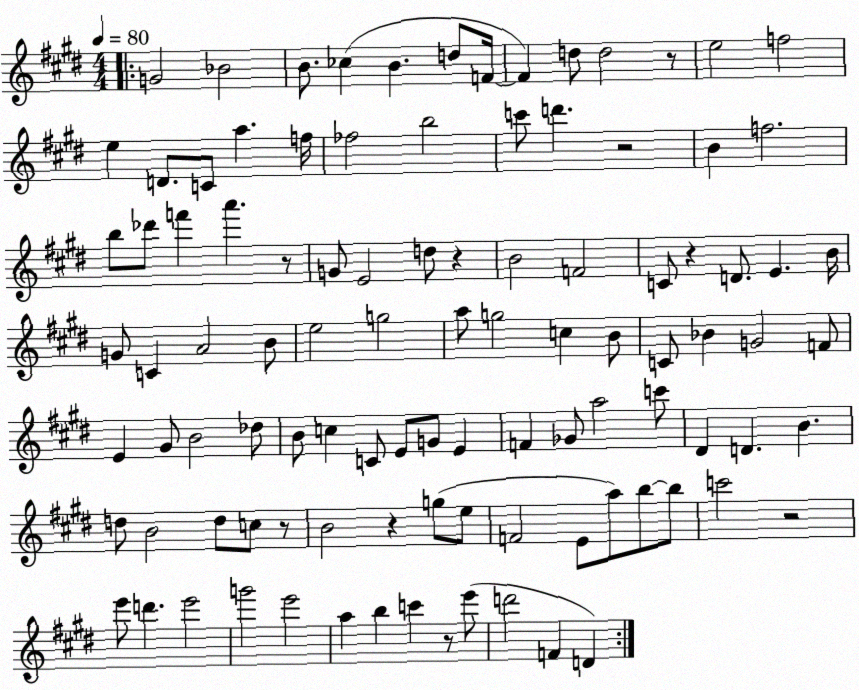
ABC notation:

X:1
T:
M:4/4
L:1/8
Q:1/4=80
K:E
|: =G4 _B4 | B3/2 (_c2 B3 =d =F/2- | =F2) =d =d4 z | e4 =f4 |
e2 =D3/2 =C a3 =f/2 | _f4 b4 | =c' =d'3 z4 | B2 =f6 |
b _d' =f'2 a'3 z | =G E4 =d z2 | B4 =F4 | =C z2 =D3/2 E3 B/2 |
=G =C2 A4 B | e4 =g4 | a =g4 =c2 B | =C _B2 =G4 =F |
E2 G B4 _d | B =c2 =C E =G E2 | =F2 _G a4 =c' | D2 =D3 B3 |
=d B4 =d =c z | B4 z2 (=g e | =F4 E a) b- b | =c'4 z4 |
e' =d'3 e'4 | =g'4 e'4 | a2 b2 =c'2 z (e' | =d'4 =F2 =D2) :|